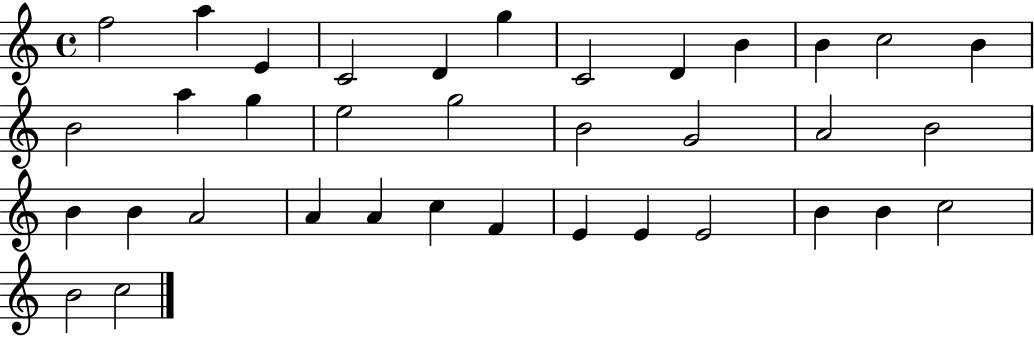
{
  \clef treble
  \time 4/4
  \defaultTimeSignature
  \key c \major
  f''2 a''4 e'4 | c'2 d'4 g''4 | c'2 d'4 b'4 | b'4 c''2 b'4 | \break b'2 a''4 g''4 | e''2 g''2 | b'2 g'2 | a'2 b'2 | \break b'4 b'4 a'2 | a'4 a'4 c''4 f'4 | e'4 e'4 e'2 | b'4 b'4 c''2 | \break b'2 c''2 | \bar "|."
}